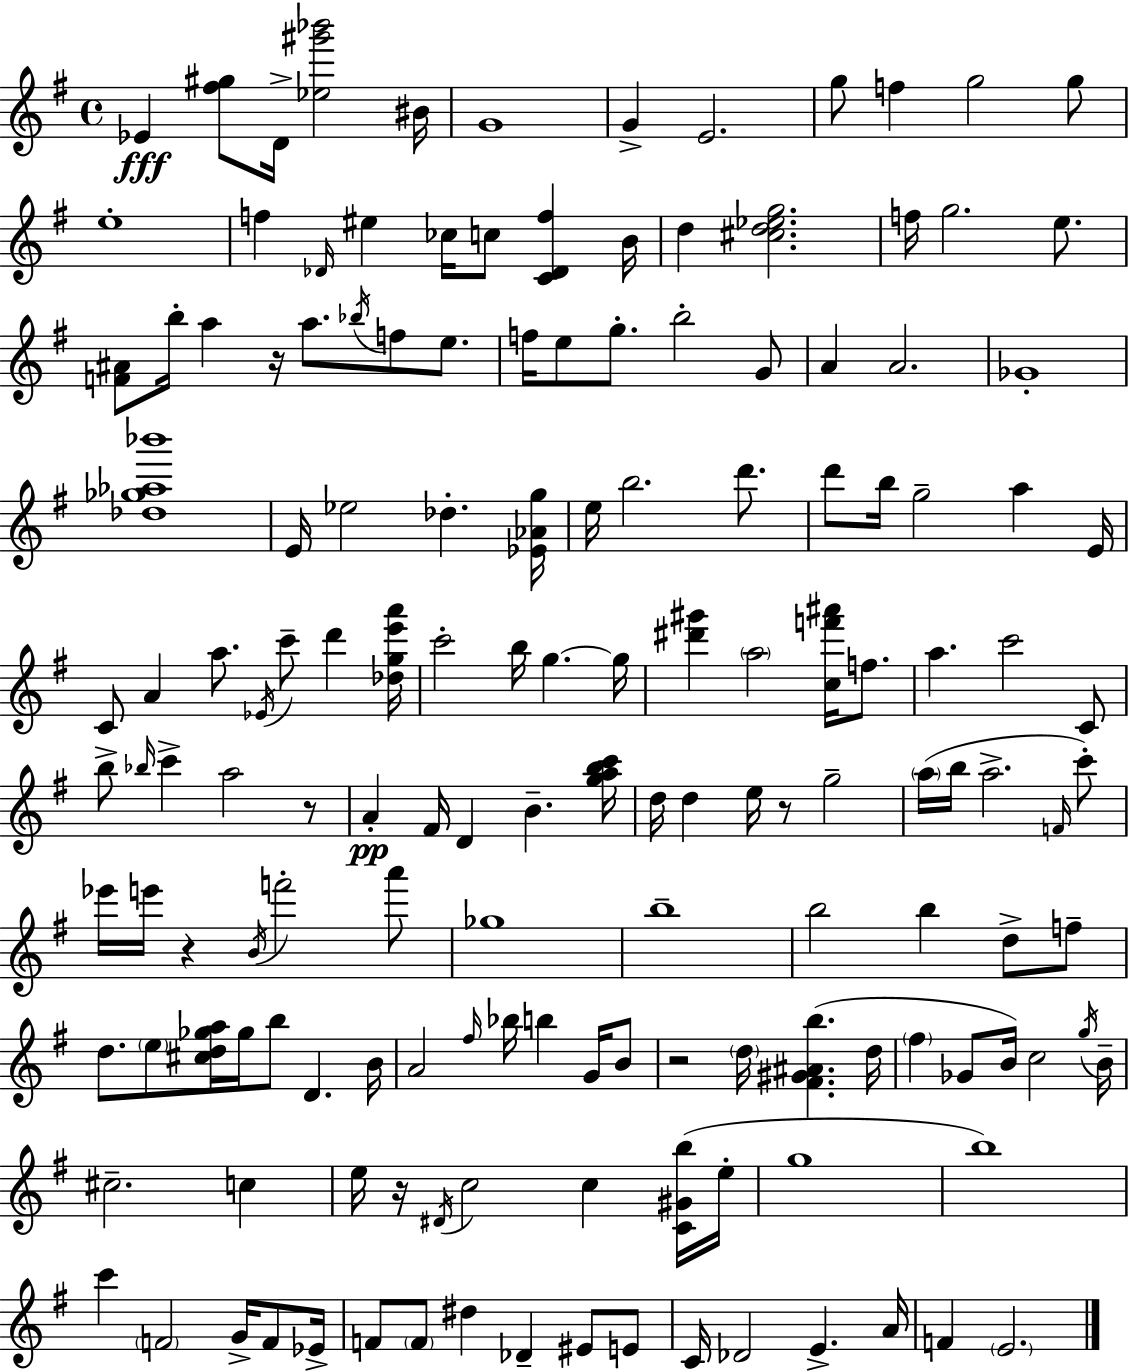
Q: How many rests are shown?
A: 6